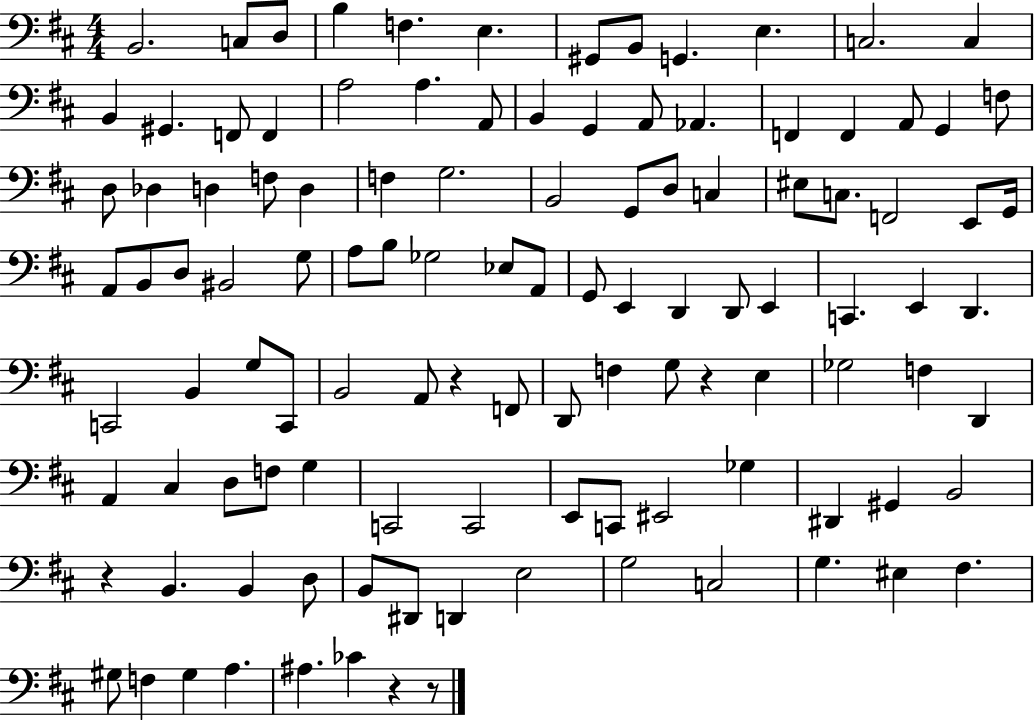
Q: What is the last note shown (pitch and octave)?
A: Cb4